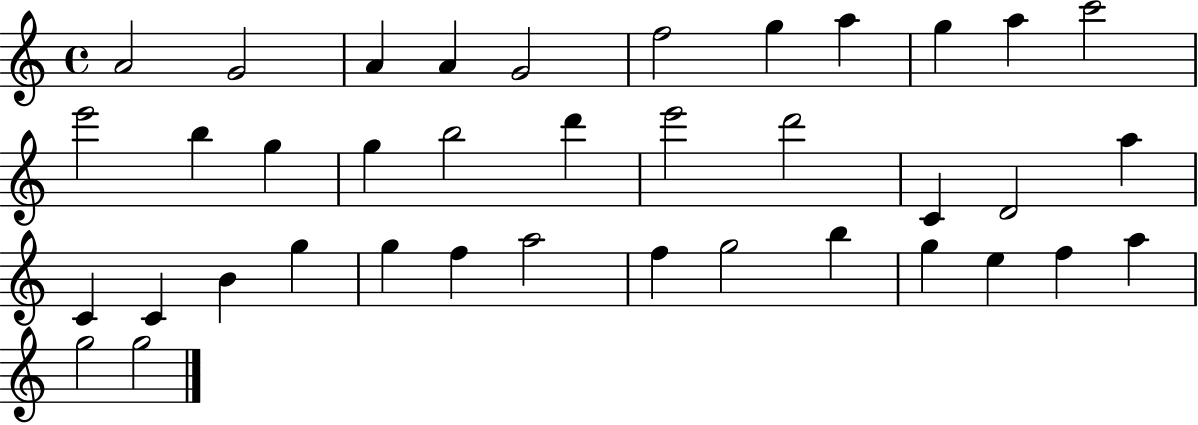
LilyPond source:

{
  \clef treble
  \time 4/4
  \defaultTimeSignature
  \key c \major
  a'2 g'2 | a'4 a'4 g'2 | f''2 g''4 a''4 | g''4 a''4 c'''2 | \break e'''2 b''4 g''4 | g''4 b''2 d'''4 | e'''2 d'''2 | c'4 d'2 a''4 | \break c'4 c'4 b'4 g''4 | g''4 f''4 a''2 | f''4 g''2 b''4 | g''4 e''4 f''4 a''4 | \break g''2 g''2 | \bar "|."
}